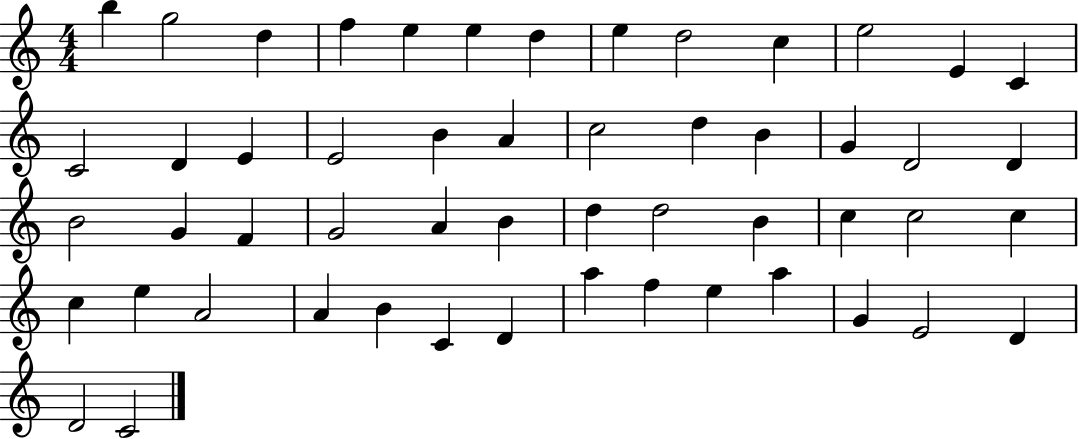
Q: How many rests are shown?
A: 0